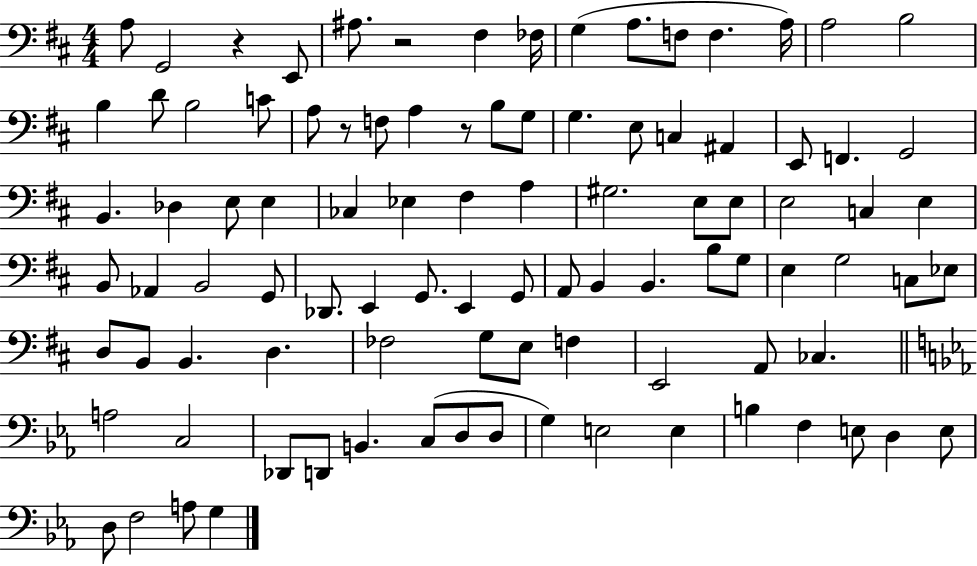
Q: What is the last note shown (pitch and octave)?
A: G3